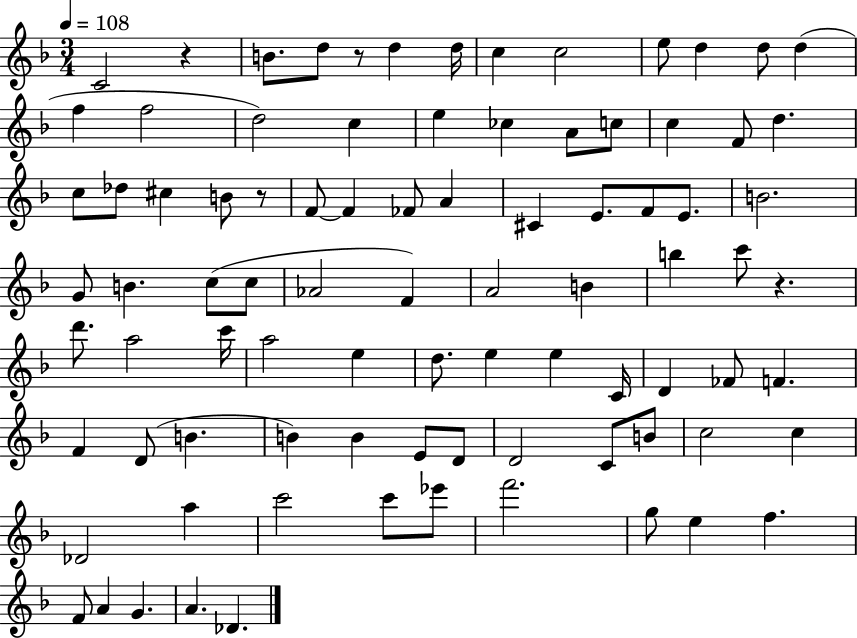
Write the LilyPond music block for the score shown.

{
  \clef treble
  \numericTimeSignature
  \time 3/4
  \key f \major
  \tempo 4 = 108
  c'2 r4 | b'8. d''8 r8 d''4 d''16 | c''4 c''2 | e''8 d''4 d''8 d''4( | \break f''4 f''2 | d''2) c''4 | e''4 ces''4 a'8 c''8 | c''4 f'8 d''4. | \break c''8 des''8 cis''4 b'8 r8 | f'8~ f'4 fes'8 a'4 | cis'4 e'8. f'8 e'8. | b'2. | \break g'8 b'4. c''8( c''8 | aes'2 f'4) | a'2 b'4 | b''4 c'''8 r4. | \break d'''8. a''2 c'''16 | a''2 e''4 | d''8. e''4 e''4 c'16 | d'4 fes'8 f'4. | \break f'4 d'8( b'4. | b'4) b'4 e'8 d'8 | d'2 c'8 b'8 | c''2 c''4 | \break des'2 a''4 | c'''2 c'''8 ees'''8 | f'''2. | g''8 e''4 f''4. | \break f'8 a'4 g'4. | a'4. des'4. | \bar "|."
}